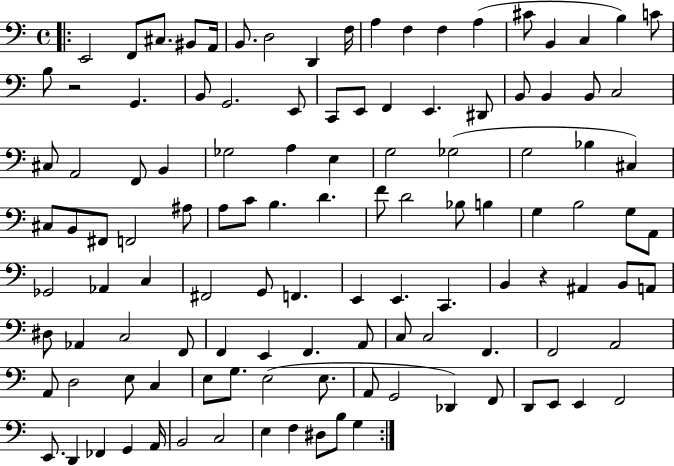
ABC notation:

X:1
T:
M:C
L:1/8
K:C clef=bass
|: E,,4 F,, ^C,3/2 ^B,, A,,/2 | B,,3/2 D,4 D,,2 F,/2 | A,2 F,2 F,2 (A,2 | ^C B,,2 =C,2 B,2) =C |
B, z4 G,,3 | B,, G,,6 E,, | C,, E,, F,,2 E,,3 ^D,, | B,, B,,2 B,, C,4 |
^C, A,,4 F,, B,,2 | _G,4 A,2 E,2 | G,4 (_G,4 | G,4 _B,2 ^C,2) |
^C, B,, ^F,, =F,,4 ^A, | A, C B,3 D3 | F D4 _B, =B,2 | G,2 B,4 G, A,, |
_G,,4 _A,,2 C,2 | ^F,,4 G,, =F,,3 | E,,2 E,,3 C,,3 | B,,2 z2 ^A,,2 B,, =A,, |
^D, _A,,2 C,4 F,, | F,,2 E,,2 F,,3 A,, | C, C,4 F,,3 | F,,4 A,,4 |
A,, D,4 E, C,2 | E, G,3/2 (E,4 E,3/2 | A,, G,,4 _D,,2) F,, | D,, E,, E,,2 F,,4 |
E,,3/2 D,,2 _F,,2 G,,2 A,,/2 | B,,4 C,4 | E,2 F,2 ^D, B, G,2 :|